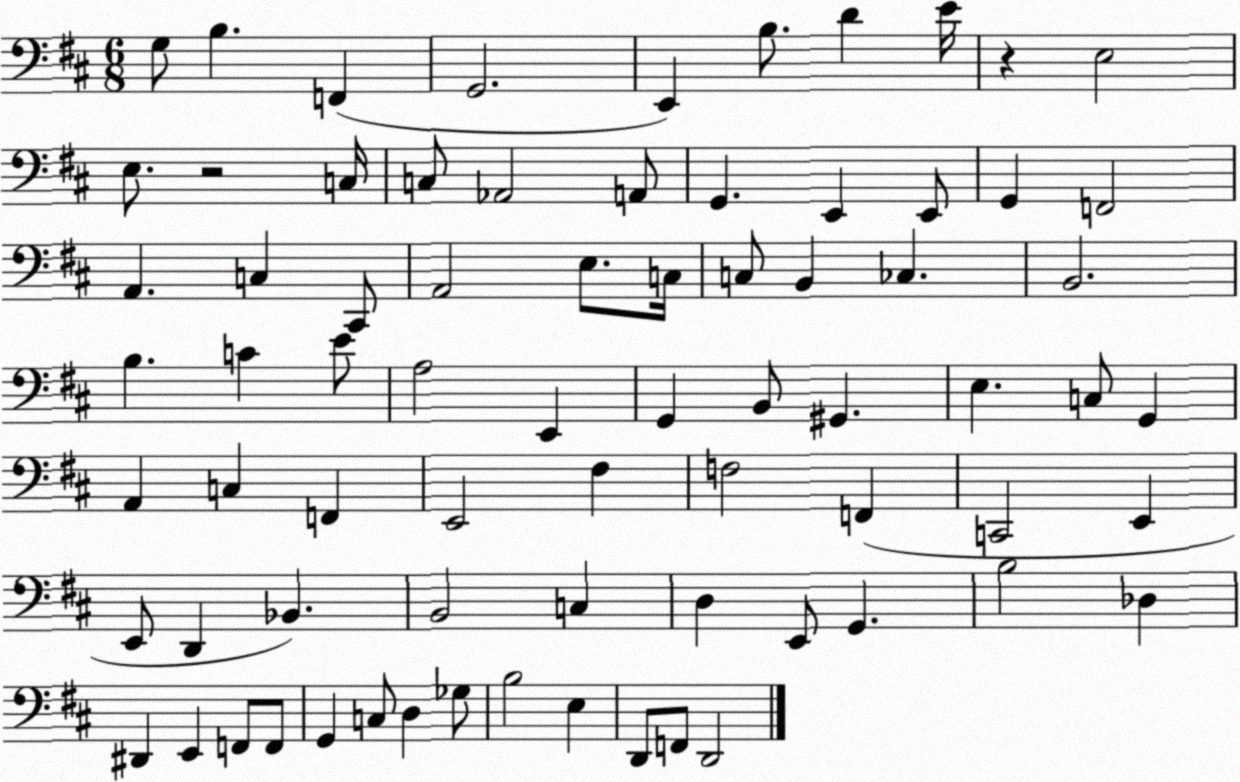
X:1
T:
M:6/8
L:1/8
K:D clef=bass
G, B,3 (=F,,2 | G,,6 | E,,2) B,3/2 D2 E/2 | z2 E,4 |
E,3/2 z4 =C,/2 | =C, _A,,4 =A,, | G,,3 E,,2 E,, | G,,2 =F,,4 |
A,,3 =C,2 ^C,, | A,,4 E,3/2 =C,/2 | =C, B,,2 _C,3 | B,,6 |
B,3 =C2 E | A,4 E,,2 | G,,2 B,, ^G,,3 | E,3 =C, G,,2 |
A,,2 =C,2 =F,,2 | E,,4 F,2 | =F,4 (=F,,2 | =C,,4 E,,2 |
E,, D,,2 _B,,3) | B,,4 =C,2 | D,2 E,, G,,3 | B,4 _D,2 |
^D,,2 E,,2 =F,, =F,, | G,,2 =C, D,2 _G, | B,4 E,2 | D,, =F,, D,,4 |]